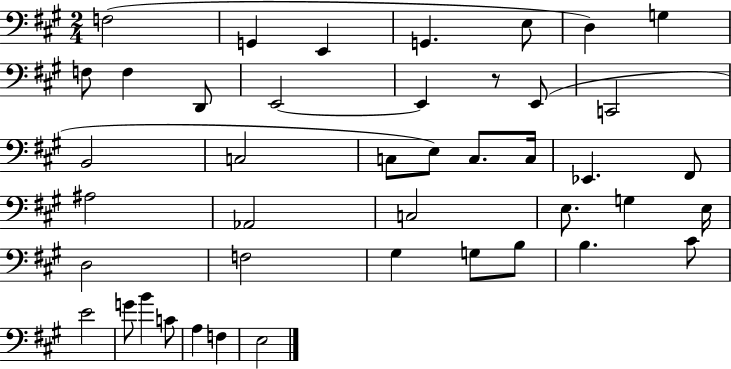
F3/h G2/q E2/q G2/q. E3/e D3/q G3/q F3/e F3/q D2/e E2/h E2/q R/e E2/e C2/h B2/h C3/h C3/e E3/e C3/e. C3/s Eb2/q. F#2/e A#3/h Ab2/h C3/h E3/e. G3/q E3/s D3/h F3/h G#3/q G3/e B3/e B3/q. C#4/e E4/h G4/e B4/q C4/e A3/q F3/q E3/h